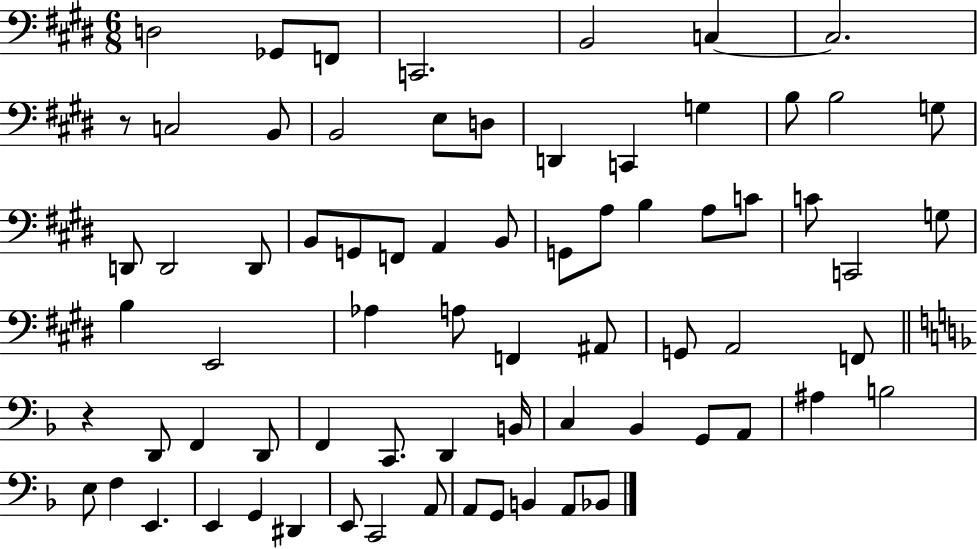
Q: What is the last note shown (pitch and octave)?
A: Bb2